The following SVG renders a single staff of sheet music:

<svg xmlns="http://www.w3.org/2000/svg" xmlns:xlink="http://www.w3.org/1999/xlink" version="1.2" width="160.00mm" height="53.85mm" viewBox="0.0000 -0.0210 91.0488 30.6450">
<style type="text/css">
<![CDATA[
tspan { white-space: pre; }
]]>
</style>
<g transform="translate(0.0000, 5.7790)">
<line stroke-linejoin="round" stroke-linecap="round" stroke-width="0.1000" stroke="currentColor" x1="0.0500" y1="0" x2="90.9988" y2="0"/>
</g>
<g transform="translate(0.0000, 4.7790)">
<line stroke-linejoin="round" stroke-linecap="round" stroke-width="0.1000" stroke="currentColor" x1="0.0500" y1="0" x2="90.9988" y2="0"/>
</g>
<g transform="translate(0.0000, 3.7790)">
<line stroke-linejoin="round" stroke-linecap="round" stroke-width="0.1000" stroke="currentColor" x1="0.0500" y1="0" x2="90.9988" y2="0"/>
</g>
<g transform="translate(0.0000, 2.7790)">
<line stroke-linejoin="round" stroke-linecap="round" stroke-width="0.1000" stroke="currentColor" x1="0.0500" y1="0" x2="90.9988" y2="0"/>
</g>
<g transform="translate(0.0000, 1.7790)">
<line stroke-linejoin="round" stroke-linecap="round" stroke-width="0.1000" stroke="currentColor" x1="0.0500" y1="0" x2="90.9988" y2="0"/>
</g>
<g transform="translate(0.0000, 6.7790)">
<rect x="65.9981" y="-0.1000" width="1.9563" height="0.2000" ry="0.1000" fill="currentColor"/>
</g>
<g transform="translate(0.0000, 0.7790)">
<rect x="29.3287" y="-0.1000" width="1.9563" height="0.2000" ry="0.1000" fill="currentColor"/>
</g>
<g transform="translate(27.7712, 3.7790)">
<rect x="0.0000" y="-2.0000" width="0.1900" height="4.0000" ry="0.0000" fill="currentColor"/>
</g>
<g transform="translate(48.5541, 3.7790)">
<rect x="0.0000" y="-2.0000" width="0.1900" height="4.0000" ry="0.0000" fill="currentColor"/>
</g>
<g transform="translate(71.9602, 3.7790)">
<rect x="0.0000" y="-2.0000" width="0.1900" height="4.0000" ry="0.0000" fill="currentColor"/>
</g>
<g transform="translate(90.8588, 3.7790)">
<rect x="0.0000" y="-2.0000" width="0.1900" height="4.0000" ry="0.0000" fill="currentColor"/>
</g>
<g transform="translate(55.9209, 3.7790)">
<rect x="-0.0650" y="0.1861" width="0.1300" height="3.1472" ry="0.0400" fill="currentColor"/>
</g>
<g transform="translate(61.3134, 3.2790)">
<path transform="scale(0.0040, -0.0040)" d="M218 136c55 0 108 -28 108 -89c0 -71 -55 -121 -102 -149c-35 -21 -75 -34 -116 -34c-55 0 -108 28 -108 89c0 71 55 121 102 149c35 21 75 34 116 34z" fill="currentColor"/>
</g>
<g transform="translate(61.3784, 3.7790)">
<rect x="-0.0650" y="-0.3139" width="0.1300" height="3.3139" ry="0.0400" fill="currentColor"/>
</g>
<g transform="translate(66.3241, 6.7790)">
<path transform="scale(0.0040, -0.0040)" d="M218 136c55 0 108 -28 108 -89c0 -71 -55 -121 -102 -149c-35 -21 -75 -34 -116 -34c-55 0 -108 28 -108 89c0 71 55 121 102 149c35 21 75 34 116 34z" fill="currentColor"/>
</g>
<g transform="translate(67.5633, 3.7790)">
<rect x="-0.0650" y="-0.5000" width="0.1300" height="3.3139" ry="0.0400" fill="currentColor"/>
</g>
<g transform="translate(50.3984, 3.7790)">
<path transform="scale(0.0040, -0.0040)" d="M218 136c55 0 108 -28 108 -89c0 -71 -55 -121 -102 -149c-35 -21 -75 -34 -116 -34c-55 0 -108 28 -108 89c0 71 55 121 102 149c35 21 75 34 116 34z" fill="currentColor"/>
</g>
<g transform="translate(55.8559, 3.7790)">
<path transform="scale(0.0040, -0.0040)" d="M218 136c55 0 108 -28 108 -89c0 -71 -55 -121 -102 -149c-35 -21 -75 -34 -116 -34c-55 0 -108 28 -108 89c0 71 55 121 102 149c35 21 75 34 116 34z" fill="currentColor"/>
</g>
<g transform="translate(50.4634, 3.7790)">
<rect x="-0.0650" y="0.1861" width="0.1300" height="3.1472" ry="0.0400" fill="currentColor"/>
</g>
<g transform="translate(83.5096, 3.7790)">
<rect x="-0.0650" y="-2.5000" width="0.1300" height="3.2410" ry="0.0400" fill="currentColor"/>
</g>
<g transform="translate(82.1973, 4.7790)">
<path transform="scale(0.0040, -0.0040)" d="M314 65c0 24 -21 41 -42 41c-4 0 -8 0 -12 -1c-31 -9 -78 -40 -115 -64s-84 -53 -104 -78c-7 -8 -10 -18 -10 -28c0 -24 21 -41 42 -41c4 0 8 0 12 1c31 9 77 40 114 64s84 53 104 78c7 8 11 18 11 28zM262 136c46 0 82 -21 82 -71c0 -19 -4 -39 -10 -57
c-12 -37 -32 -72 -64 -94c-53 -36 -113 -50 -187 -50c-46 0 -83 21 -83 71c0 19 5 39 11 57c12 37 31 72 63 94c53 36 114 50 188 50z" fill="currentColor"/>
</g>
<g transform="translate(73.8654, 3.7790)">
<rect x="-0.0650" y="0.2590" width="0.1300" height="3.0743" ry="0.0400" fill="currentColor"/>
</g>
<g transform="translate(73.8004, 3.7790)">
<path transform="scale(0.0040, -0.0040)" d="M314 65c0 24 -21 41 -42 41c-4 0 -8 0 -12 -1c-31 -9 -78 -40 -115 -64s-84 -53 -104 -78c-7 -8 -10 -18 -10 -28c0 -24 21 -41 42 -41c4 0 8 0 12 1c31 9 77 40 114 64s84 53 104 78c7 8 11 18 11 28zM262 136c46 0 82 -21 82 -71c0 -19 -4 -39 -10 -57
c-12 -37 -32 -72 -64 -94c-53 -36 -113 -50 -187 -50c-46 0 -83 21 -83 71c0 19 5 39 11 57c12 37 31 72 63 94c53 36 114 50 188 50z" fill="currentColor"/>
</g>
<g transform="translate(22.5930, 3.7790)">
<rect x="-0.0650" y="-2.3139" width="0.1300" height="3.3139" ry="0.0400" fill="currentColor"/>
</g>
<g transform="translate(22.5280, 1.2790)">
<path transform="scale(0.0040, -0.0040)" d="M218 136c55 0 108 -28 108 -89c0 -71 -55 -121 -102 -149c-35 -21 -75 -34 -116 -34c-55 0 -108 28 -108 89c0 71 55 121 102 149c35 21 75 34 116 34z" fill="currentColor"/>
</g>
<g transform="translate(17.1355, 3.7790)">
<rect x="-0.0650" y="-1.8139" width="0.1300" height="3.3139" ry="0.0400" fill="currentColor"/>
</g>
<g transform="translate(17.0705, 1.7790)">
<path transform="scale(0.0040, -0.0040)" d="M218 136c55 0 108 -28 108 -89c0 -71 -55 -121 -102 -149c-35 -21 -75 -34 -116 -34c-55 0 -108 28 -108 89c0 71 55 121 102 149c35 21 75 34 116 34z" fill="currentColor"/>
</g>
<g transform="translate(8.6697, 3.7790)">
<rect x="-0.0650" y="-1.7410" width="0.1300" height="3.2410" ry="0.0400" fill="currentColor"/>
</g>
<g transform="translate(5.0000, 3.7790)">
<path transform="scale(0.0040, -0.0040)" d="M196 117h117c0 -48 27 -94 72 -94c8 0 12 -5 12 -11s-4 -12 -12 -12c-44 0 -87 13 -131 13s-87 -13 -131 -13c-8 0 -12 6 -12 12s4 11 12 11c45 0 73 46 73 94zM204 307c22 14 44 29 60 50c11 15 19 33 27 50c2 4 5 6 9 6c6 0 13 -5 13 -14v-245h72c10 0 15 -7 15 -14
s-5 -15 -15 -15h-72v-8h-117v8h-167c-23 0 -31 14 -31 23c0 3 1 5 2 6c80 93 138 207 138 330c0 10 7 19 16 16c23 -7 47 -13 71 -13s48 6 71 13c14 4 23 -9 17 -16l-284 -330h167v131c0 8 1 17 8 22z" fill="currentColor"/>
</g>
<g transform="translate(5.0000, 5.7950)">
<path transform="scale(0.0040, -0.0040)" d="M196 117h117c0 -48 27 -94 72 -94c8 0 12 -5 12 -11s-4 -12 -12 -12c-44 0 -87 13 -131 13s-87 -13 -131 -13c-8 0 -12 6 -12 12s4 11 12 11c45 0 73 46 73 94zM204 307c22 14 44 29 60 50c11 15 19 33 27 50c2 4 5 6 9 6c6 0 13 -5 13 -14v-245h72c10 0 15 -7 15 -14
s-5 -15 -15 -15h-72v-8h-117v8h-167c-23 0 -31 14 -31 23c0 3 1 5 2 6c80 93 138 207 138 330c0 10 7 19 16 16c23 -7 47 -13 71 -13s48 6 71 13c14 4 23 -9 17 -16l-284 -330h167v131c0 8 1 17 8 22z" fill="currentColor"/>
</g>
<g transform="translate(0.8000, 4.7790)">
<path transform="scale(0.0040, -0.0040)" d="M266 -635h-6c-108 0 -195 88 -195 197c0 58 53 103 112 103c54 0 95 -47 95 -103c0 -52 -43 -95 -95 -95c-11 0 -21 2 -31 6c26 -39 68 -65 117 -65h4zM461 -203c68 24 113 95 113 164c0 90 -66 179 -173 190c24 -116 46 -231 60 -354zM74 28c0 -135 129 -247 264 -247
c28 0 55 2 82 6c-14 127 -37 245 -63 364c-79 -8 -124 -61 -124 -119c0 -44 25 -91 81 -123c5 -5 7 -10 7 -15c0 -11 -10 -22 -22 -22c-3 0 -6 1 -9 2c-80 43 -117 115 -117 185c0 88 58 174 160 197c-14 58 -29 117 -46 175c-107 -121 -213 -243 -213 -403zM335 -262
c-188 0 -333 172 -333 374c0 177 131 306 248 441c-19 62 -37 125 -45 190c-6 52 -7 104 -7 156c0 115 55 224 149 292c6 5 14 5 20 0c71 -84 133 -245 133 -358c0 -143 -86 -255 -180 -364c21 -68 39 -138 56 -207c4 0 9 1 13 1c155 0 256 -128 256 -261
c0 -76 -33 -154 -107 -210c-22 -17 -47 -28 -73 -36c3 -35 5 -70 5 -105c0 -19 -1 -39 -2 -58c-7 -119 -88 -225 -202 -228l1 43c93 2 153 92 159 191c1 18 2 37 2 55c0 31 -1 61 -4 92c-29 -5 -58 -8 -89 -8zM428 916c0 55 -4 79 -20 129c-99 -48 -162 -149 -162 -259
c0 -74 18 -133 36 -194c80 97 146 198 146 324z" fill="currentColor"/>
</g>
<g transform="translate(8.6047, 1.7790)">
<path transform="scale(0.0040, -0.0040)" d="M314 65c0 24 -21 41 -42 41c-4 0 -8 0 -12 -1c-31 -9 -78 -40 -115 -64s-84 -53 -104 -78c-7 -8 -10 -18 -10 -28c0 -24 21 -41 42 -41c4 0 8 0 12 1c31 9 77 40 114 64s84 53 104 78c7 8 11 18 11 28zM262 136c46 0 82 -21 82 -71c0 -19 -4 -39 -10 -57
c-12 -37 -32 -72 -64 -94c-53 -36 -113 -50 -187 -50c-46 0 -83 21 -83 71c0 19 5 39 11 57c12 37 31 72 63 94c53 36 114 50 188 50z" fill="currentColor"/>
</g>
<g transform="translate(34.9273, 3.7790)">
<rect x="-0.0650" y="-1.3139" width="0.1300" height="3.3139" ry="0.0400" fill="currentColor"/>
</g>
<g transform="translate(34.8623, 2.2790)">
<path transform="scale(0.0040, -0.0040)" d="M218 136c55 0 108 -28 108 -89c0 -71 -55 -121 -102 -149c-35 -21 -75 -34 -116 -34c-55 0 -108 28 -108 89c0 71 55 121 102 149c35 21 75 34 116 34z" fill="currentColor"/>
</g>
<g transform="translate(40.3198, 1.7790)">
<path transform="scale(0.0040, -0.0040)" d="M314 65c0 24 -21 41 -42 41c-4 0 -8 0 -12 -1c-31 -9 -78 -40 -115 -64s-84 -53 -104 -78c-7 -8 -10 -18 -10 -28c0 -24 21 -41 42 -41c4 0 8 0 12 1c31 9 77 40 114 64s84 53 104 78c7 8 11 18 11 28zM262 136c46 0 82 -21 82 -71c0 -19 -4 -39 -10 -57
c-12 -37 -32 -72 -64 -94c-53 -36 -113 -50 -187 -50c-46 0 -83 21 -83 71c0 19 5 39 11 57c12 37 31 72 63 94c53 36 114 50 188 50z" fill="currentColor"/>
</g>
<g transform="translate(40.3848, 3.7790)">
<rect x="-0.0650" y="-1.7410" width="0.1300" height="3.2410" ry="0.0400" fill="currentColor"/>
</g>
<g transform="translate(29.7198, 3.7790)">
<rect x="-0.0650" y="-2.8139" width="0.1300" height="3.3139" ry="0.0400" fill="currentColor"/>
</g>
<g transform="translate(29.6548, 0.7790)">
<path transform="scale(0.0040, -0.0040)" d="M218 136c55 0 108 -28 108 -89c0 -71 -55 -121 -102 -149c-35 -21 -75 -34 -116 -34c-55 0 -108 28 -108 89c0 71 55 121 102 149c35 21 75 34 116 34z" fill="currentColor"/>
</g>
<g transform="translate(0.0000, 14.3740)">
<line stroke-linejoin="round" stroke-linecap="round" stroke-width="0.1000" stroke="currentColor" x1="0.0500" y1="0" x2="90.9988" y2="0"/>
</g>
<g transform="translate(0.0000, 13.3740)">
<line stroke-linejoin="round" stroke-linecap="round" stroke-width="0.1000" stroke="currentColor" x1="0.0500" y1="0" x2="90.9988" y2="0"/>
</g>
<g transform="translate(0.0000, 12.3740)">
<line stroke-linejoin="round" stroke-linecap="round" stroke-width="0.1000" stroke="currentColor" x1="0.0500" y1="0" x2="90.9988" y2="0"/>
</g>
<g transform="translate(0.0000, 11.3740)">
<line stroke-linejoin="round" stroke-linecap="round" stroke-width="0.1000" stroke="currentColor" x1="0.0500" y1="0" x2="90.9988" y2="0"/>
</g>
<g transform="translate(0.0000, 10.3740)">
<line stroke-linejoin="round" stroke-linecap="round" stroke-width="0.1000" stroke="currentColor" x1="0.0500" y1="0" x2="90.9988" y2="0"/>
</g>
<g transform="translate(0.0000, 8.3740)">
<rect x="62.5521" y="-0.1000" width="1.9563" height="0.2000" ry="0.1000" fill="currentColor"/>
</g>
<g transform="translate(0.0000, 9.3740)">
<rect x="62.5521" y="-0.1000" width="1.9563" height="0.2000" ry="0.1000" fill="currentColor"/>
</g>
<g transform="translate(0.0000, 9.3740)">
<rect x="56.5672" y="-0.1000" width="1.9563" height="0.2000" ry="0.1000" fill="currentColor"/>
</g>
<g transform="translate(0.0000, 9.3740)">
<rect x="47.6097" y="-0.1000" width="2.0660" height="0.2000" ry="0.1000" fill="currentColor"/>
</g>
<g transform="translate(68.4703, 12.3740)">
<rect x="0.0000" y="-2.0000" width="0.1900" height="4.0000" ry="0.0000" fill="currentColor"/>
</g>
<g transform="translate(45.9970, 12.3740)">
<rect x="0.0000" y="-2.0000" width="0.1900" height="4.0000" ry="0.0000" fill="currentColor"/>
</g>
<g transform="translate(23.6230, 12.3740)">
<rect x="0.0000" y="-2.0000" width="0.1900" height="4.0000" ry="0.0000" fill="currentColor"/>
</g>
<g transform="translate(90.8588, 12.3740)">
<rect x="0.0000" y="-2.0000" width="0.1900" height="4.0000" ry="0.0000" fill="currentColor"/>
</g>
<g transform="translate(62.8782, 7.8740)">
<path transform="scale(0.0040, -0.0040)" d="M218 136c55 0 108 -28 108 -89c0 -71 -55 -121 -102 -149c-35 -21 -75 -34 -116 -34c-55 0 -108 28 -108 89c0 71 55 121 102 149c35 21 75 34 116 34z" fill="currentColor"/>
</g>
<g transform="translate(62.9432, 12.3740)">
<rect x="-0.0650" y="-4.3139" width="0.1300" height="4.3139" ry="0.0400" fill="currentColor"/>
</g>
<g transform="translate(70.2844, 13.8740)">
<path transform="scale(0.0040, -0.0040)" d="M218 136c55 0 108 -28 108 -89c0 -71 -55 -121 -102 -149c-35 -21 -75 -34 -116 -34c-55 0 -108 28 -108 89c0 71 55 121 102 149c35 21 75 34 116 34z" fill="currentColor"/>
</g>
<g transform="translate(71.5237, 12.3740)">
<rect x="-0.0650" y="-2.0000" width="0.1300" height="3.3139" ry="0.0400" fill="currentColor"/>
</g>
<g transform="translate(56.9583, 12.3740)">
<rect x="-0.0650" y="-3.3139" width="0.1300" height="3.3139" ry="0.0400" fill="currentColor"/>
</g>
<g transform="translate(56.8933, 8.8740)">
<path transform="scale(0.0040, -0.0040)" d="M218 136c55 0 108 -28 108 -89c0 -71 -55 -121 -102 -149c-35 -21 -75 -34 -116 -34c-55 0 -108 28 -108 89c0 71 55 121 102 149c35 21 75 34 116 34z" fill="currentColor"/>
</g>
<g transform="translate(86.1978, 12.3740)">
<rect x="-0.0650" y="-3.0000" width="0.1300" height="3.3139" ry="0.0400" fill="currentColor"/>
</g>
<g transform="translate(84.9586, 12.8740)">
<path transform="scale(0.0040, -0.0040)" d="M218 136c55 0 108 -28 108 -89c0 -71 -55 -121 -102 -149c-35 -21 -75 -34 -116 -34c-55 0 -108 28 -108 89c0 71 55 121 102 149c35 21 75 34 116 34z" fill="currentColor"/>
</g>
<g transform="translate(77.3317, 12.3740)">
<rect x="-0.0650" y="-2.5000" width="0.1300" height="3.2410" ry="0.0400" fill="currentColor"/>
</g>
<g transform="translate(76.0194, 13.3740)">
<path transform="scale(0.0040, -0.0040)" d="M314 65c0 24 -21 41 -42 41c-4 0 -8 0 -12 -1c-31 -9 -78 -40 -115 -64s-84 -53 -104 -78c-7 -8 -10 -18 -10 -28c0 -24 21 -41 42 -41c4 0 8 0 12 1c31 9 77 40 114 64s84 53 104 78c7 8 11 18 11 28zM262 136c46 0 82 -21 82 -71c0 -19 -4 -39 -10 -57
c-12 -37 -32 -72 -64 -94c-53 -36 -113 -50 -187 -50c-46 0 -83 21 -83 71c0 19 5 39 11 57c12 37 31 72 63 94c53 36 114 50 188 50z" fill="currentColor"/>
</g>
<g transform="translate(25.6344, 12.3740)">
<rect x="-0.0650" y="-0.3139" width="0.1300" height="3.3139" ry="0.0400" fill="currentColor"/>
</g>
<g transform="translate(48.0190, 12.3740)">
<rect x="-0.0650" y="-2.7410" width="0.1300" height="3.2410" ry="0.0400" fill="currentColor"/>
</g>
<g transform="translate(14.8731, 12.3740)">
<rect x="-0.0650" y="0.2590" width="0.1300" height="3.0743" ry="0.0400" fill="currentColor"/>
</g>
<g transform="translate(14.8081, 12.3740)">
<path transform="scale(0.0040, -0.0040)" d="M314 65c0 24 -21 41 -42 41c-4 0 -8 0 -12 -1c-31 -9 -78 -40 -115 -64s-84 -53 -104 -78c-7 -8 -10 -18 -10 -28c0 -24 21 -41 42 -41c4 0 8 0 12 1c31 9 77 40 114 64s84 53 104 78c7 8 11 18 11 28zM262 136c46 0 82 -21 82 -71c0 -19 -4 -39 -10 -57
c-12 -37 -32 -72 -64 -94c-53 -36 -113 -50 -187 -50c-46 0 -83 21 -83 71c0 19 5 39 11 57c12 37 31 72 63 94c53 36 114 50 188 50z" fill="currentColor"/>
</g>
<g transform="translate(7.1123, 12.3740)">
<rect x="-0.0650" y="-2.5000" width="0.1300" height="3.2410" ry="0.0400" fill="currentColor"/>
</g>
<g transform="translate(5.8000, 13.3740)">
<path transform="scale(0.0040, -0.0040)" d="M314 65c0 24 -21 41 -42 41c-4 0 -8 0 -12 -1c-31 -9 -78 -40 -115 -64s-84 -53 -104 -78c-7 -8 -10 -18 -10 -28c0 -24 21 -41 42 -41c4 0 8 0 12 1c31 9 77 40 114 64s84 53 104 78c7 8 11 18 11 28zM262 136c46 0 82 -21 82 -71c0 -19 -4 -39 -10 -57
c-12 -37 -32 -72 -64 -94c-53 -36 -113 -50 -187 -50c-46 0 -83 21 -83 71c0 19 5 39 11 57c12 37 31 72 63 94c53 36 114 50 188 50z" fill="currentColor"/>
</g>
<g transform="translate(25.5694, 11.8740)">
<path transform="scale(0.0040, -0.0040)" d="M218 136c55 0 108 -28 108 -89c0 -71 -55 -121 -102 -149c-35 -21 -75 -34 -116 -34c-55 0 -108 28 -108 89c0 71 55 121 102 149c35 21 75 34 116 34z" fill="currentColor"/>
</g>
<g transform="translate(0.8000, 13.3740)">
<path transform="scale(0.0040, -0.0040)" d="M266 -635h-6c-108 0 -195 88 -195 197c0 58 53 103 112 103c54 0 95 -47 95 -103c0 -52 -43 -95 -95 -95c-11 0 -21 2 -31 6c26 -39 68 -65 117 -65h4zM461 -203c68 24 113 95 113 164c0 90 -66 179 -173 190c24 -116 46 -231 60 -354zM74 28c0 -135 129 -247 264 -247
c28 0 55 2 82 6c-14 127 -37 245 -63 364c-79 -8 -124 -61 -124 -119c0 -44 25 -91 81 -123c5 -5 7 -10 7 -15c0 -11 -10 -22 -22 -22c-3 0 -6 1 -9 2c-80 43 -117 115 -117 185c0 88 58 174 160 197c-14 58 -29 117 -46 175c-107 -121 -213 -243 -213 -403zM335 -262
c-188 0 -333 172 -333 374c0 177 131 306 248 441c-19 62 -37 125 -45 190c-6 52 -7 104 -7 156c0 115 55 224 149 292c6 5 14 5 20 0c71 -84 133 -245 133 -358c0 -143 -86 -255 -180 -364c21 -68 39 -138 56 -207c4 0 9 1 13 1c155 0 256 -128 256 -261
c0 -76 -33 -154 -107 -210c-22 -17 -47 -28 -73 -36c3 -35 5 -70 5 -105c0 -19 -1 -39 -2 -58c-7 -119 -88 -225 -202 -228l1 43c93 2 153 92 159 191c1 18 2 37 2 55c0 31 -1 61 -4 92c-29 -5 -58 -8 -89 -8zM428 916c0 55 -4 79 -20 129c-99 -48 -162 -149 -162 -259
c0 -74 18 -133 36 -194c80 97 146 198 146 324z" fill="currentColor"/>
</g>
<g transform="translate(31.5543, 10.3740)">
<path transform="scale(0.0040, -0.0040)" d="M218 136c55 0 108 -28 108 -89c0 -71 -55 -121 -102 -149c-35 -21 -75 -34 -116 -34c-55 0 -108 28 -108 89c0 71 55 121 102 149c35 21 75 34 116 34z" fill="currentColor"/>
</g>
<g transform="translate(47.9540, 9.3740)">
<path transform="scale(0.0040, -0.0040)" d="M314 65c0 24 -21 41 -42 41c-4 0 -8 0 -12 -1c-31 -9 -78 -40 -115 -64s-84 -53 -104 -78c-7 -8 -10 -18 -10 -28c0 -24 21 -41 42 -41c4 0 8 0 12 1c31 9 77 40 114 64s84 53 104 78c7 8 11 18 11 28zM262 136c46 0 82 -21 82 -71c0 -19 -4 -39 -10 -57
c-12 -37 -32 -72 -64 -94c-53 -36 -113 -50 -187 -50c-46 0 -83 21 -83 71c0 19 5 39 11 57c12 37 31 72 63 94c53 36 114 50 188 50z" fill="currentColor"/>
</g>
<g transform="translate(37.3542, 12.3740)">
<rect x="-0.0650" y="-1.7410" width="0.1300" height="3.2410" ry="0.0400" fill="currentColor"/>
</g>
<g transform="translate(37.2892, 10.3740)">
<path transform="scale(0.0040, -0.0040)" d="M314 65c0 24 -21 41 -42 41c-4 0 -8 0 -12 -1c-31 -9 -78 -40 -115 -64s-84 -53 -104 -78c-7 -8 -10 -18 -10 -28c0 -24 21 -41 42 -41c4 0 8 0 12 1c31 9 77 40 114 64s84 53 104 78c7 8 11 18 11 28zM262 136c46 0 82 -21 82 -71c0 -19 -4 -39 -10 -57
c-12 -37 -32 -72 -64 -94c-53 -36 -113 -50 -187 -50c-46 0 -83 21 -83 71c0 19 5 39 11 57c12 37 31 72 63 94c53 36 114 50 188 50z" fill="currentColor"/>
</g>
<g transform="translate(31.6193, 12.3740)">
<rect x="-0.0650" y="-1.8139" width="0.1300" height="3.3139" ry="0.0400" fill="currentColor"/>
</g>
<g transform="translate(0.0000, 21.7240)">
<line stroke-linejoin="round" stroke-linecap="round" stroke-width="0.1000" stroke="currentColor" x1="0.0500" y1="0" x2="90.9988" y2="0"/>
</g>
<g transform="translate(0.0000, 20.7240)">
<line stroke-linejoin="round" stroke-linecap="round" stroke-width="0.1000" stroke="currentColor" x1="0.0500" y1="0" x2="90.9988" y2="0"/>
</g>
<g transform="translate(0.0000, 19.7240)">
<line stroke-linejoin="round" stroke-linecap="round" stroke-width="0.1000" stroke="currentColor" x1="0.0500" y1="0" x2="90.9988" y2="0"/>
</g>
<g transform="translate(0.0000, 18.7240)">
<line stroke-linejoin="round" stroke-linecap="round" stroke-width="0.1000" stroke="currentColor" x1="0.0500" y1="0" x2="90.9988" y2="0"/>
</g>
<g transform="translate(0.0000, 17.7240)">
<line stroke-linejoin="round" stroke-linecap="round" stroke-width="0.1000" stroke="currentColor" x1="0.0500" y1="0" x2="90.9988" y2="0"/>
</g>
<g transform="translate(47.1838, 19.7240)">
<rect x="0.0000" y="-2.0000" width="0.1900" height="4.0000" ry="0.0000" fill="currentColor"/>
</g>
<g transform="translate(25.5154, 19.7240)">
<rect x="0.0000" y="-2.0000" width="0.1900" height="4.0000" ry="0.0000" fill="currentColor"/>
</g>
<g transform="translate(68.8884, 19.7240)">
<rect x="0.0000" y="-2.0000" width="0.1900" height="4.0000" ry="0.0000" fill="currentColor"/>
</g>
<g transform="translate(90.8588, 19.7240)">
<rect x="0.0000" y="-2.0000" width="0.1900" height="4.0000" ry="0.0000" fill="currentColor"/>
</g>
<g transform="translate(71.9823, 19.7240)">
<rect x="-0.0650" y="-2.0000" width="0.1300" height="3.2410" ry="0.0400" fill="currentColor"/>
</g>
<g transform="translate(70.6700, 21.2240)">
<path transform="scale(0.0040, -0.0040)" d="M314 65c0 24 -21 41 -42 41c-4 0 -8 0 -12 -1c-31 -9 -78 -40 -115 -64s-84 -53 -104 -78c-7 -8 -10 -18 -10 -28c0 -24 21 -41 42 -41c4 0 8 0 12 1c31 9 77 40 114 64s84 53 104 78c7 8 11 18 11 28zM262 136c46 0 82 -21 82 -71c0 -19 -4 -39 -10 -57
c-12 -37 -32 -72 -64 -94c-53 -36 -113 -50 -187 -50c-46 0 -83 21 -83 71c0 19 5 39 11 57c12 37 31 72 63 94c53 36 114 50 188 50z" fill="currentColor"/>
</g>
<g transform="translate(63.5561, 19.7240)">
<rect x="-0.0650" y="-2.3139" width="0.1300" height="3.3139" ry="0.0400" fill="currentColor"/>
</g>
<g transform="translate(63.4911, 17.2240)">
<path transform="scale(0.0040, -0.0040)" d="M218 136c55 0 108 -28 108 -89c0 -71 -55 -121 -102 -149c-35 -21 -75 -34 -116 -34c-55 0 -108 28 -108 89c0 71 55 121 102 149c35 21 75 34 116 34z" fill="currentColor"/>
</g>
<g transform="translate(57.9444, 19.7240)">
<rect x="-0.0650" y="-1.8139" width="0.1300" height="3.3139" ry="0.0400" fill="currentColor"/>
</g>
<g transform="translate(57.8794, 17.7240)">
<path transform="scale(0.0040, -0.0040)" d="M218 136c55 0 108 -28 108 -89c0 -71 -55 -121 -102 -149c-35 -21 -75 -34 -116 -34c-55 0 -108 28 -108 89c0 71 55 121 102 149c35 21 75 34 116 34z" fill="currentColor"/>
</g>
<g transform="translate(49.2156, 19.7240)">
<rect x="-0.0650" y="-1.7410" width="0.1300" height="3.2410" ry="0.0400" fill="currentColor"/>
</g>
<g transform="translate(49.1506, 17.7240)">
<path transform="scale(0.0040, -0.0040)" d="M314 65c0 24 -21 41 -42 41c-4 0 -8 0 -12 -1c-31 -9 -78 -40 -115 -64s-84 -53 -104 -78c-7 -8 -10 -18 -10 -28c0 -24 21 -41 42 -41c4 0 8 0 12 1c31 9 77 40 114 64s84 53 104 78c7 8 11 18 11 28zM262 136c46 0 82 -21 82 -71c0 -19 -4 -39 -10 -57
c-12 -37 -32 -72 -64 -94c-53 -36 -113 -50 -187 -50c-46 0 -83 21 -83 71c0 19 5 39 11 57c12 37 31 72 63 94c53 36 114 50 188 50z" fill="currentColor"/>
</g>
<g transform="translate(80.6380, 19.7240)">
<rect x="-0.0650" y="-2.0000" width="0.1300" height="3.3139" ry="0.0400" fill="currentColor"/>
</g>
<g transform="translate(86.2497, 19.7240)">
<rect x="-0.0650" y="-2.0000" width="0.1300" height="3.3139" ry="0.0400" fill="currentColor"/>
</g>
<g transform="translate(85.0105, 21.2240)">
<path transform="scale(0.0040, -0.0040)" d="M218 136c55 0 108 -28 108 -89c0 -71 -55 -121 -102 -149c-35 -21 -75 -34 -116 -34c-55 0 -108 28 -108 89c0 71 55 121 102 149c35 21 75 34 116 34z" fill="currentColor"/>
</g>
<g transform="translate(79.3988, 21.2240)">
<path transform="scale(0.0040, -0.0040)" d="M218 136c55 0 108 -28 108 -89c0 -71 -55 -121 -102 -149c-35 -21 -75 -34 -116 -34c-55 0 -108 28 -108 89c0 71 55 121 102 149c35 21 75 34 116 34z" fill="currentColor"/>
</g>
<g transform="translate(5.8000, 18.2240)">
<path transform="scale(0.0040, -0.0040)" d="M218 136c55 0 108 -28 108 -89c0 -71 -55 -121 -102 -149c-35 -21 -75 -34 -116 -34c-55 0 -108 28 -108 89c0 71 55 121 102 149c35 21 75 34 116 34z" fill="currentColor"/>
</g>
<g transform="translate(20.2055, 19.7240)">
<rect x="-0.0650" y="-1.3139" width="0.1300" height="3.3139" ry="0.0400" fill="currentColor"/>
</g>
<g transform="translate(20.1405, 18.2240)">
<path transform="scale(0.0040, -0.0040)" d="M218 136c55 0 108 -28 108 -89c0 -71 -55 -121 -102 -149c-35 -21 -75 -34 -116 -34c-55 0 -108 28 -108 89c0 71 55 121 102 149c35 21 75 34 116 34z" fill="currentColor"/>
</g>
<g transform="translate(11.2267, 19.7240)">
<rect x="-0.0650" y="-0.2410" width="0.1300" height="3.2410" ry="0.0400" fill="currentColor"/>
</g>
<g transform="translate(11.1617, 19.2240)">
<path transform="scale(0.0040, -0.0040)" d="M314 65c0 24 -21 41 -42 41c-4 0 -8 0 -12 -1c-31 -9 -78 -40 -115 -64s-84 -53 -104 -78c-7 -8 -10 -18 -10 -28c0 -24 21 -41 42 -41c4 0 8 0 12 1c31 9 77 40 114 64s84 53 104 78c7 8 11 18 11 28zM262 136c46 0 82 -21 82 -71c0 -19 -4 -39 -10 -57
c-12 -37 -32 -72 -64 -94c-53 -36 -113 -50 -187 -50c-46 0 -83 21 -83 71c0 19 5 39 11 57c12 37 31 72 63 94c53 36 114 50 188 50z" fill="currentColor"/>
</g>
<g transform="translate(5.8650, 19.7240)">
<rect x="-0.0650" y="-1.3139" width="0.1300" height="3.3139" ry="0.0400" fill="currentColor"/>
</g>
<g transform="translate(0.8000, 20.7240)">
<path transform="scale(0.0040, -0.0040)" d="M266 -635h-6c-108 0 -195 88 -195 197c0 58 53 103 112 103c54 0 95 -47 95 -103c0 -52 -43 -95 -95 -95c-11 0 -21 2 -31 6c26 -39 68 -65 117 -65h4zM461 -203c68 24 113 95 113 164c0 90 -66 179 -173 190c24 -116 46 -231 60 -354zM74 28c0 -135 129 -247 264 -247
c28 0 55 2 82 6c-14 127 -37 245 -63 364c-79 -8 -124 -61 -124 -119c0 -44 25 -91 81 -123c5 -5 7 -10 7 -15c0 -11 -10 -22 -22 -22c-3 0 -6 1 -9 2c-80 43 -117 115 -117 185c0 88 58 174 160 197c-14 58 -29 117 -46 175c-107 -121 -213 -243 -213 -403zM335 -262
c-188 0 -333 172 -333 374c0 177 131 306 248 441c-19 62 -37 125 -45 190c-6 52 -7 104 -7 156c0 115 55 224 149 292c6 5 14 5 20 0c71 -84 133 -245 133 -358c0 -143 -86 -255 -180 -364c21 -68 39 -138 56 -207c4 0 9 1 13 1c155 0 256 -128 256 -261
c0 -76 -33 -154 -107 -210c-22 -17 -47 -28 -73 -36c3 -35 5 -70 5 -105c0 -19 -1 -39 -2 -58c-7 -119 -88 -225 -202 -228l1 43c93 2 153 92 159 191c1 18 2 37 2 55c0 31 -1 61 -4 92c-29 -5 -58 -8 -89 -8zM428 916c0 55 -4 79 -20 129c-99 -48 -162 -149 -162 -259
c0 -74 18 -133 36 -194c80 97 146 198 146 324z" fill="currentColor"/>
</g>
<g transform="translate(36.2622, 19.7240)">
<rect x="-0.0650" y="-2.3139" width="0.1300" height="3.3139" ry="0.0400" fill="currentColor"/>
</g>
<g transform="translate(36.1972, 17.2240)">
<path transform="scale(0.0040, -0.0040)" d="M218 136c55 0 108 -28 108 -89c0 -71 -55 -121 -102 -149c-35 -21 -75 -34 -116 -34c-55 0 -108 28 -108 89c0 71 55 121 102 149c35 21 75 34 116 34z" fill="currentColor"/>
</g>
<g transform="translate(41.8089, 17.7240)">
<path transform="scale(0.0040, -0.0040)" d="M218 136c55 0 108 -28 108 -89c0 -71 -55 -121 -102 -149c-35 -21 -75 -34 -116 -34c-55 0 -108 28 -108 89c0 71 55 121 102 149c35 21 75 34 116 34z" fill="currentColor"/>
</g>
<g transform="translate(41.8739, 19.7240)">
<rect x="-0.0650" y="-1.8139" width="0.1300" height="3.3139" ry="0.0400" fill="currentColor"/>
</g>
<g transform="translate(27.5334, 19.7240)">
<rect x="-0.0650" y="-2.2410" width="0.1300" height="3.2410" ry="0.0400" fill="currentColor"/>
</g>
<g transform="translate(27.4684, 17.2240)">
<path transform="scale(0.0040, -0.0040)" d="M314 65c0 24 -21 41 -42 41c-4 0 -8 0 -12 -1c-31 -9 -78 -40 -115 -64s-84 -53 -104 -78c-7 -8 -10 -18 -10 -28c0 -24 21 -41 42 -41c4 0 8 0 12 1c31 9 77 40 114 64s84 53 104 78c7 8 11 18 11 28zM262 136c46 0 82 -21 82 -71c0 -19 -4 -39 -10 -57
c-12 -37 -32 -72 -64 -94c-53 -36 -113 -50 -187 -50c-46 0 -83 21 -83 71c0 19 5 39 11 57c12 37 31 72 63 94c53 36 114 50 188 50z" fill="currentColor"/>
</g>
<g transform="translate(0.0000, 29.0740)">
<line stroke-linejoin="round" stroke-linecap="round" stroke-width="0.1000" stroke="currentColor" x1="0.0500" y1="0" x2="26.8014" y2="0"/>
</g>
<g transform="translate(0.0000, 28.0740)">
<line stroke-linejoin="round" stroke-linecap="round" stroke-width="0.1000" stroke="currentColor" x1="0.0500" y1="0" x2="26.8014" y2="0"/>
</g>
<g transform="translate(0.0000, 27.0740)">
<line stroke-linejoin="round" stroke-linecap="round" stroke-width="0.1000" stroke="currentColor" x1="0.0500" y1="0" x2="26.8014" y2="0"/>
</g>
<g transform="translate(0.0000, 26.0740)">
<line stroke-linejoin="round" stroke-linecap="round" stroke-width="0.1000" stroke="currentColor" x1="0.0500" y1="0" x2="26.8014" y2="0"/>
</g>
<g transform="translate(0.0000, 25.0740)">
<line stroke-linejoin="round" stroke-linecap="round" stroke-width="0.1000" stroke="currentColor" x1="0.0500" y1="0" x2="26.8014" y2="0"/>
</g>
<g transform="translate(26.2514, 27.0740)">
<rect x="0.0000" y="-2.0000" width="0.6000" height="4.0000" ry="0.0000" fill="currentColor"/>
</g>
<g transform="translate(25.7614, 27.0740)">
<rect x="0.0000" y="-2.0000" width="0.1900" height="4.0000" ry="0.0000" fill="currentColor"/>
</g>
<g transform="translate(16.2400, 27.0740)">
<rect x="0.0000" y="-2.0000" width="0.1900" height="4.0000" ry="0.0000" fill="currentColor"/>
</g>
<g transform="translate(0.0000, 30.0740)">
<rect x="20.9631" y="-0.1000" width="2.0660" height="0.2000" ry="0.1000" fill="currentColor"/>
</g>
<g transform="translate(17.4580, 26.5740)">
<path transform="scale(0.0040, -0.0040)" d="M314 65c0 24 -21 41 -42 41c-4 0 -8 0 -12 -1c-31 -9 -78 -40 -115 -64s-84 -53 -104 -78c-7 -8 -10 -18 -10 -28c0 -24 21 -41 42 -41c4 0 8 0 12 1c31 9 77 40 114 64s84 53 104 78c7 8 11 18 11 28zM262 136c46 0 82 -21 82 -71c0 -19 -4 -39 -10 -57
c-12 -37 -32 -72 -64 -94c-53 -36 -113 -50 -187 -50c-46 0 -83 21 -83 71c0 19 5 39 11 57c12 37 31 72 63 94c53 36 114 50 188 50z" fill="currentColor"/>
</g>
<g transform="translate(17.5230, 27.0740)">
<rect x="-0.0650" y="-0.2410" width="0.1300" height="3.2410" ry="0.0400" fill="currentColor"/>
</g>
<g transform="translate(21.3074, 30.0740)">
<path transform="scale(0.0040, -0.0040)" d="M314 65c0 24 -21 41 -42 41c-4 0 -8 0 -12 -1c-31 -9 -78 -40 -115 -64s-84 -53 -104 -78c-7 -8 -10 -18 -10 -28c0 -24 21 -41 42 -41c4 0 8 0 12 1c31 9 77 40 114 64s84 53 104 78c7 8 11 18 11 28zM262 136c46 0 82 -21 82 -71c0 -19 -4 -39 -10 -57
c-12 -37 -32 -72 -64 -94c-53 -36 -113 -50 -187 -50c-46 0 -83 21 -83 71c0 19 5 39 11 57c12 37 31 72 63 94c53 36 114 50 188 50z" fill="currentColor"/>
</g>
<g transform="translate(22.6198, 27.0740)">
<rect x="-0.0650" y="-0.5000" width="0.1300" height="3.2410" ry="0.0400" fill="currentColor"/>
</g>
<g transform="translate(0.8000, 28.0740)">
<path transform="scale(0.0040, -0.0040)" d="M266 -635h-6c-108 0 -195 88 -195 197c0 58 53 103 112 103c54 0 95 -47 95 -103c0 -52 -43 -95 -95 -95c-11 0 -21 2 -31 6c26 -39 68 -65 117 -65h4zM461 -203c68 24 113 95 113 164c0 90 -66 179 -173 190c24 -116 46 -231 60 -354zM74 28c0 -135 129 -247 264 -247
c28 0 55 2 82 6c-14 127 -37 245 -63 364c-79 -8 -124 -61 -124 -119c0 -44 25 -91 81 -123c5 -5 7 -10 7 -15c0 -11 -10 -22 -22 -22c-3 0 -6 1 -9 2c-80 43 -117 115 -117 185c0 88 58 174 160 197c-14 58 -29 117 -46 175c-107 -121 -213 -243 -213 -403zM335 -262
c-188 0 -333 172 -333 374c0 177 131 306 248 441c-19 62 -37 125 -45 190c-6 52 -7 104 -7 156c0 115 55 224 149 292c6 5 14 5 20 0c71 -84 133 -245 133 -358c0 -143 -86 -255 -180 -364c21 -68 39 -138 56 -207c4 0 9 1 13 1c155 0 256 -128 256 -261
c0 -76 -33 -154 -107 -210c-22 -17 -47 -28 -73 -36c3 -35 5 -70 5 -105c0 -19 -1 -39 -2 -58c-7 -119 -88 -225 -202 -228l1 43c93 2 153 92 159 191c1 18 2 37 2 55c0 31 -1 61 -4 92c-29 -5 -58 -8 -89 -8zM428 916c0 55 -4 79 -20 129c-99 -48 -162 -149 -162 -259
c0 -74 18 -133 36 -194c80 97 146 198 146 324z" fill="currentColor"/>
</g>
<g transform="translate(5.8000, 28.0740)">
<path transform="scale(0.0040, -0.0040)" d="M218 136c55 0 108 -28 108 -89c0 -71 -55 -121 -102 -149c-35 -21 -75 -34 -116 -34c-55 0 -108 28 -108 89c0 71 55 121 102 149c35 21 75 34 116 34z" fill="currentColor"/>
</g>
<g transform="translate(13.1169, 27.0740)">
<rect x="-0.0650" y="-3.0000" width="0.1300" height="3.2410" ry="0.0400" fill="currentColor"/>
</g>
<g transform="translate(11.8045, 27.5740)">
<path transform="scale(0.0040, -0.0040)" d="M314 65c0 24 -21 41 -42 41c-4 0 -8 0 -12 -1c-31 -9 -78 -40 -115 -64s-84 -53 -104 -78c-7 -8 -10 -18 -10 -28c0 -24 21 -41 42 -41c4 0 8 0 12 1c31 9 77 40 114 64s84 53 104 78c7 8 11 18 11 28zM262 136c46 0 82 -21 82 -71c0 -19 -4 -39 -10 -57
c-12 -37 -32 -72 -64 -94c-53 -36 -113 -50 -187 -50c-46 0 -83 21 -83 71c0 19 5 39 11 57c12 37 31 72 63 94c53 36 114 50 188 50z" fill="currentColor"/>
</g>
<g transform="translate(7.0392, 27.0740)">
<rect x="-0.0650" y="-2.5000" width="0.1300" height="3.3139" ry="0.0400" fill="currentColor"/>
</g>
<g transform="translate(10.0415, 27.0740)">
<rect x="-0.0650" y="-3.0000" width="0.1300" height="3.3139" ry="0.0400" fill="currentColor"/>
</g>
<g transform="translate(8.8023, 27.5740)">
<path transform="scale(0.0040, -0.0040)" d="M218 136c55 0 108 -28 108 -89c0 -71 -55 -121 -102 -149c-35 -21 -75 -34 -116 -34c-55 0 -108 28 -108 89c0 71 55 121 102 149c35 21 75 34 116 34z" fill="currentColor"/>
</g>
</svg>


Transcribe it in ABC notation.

X:1
T:
M:4/4
L:1/8
K:C
f4 f2 g2 | a2 e2 f4 | B2 B2 c2 C2 | B4 G4 |
G4 B4 | c2 f2 f4 | a4 b2 d'2 | F2 G4 A2 |
e2 c4 e2 | g4 g2 f2 | f4 f2 g2 | F4 F2 F2 |
G2 A2 A4 | c4 C4 |]